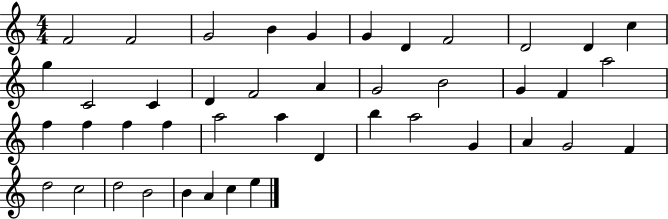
{
  \clef treble
  \numericTimeSignature
  \time 4/4
  \key c \major
  f'2 f'2 | g'2 b'4 g'4 | g'4 d'4 f'2 | d'2 d'4 c''4 | \break g''4 c'2 c'4 | d'4 f'2 a'4 | g'2 b'2 | g'4 f'4 a''2 | \break f''4 f''4 f''4 f''4 | a''2 a''4 d'4 | b''4 a''2 g'4 | a'4 g'2 f'4 | \break d''2 c''2 | d''2 b'2 | b'4 a'4 c''4 e''4 | \bar "|."
}